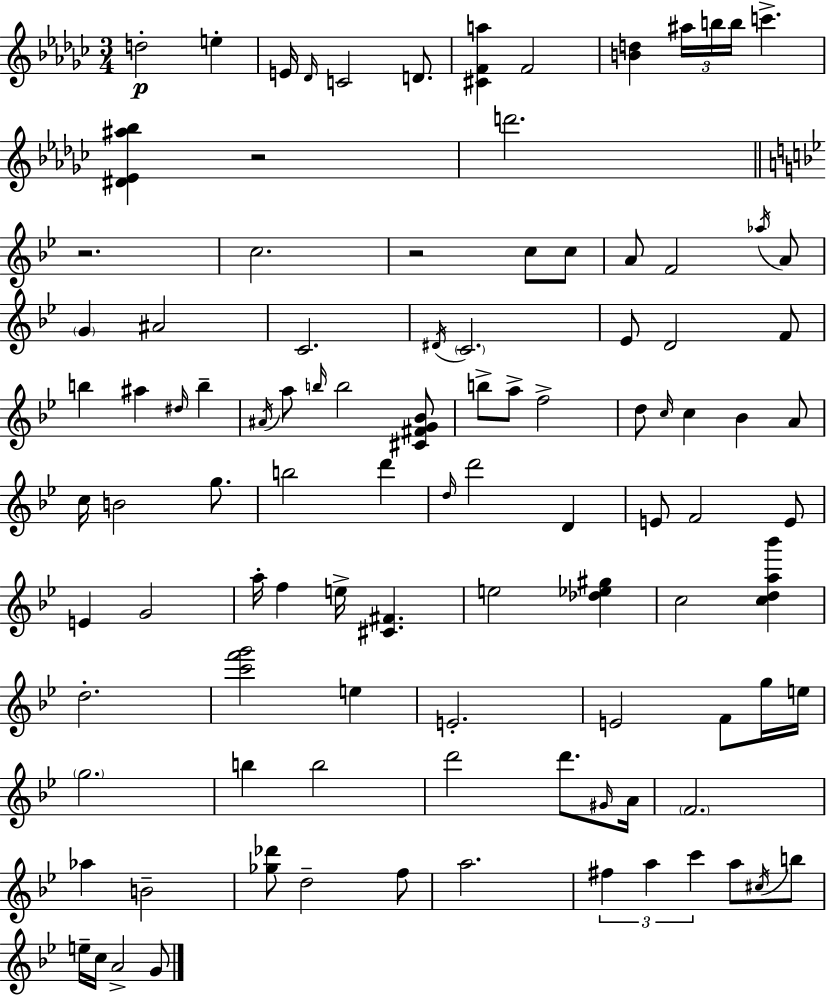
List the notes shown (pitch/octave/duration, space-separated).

D5/h E5/q E4/s {Db4/s} C4/h D4/e. [C#4,F4,A5]/q F4/h [B4,D5]/q 3(A#5/s B5/s B5/s) C6/q. [D#4,Eb4,A#5,Bb5]/q R/h D6/h. R/h. C5/h. R/h C5/e C5/e A4/e F4/h {Ab5/s} A4/e G4/q A#4/h C4/h. {D#4/s} C4/h. Eb4/e D4/h F4/e B5/q A#5/q {D#5/s} B5/q {A#4/s} A5/e {B5/s} B5/h [C#4,F#4,G4,Bb4]/e B5/e A5/e F5/h D5/e {C5/s} C5/q Bb4/q A4/e C5/s B4/h G5/e. B5/h D6/q {D5/s} D6/h D4/q E4/e F4/h E4/e E4/q G4/h A5/s F5/q E5/s [C#4,F#4]/q. E5/h [Db5,Eb5,G#5]/q C5/h [C5,D5,A5,Bb6]/q D5/h. [C6,F6,G6]/h E5/q E4/h. E4/h F4/e G5/s E5/s G5/h. B5/q B5/h D6/h D6/e. {G#4/s} A4/s F4/h. Ab5/q B4/h [Gb5,Db6]/e D5/h F5/e A5/h. 3(F#5/q A5/q C6/q) A5/e {C#5/s} B5/e E5/s C5/s A4/h G4/e